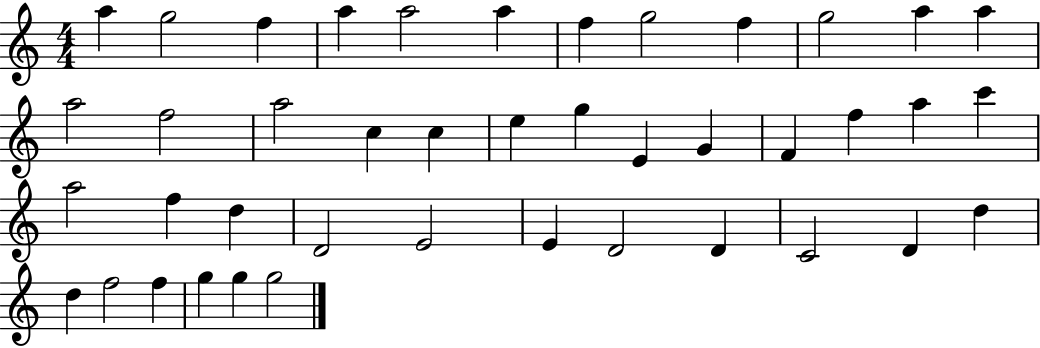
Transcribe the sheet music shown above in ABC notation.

X:1
T:
M:4/4
L:1/8
K:C
a2 g4 f2 | a2 a4 a2 | f2 g4 f2 | g4 a2 a2 |
a4 f4 | a4 c2 c2 | e2 g2 E2 G2 | F2 f2 a2 c'2 |
a4 f2 d2 | D4 E4 | E2 D4 D2 | C4 D2 d2 |
d2 f4 f2 | g2 g2 g4 |]